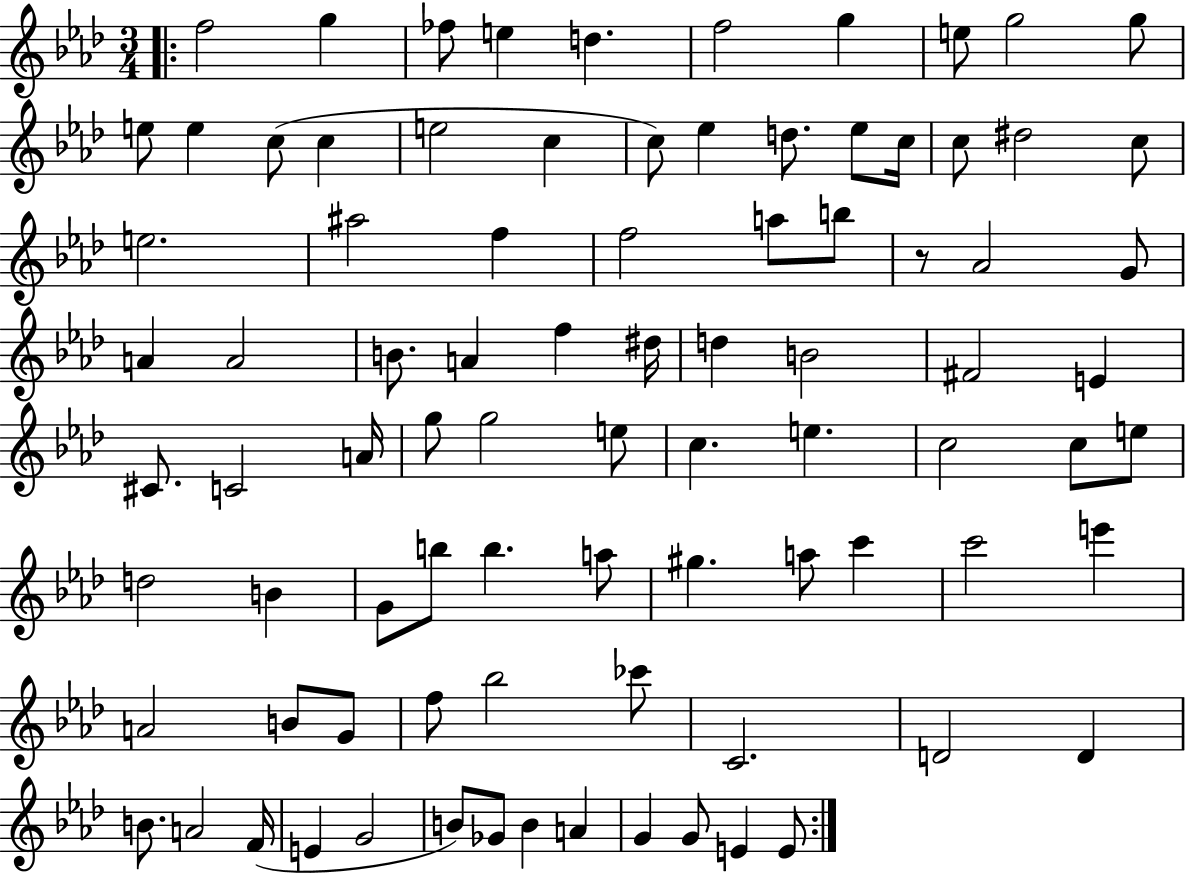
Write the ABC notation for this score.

X:1
T:
M:3/4
L:1/8
K:Ab
|: f4 g2 | _f =e2 =d3 | f4 g2 | =e g4 g |
=e =e2 (c c2 | =e4 c2 | c) e2 =d3/2 e c/2 | c ^d4 c |
=e6 | ^a4 f2 | f4 =a =b | z A4 G |
=A2 =A4 | =B3/2 =A2 f2 ^d/2 | =d2 =B4 | ^F4 =E2 |
^C3/2 =C4 =A/2 | g g4 =e | c3 =e3 | c4 c =e |
=d4 =B2 | G =b =b3 =a | ^g3 =a c'2 | c'4 =e'2 |
=A4 =B G | f b4 _c' | C6 | =D4 =D2 |
=B3/2 =A4 (F/2 | =E2 G4 | =B) _G =B2 =A2 | G2 G =E2 =E :|